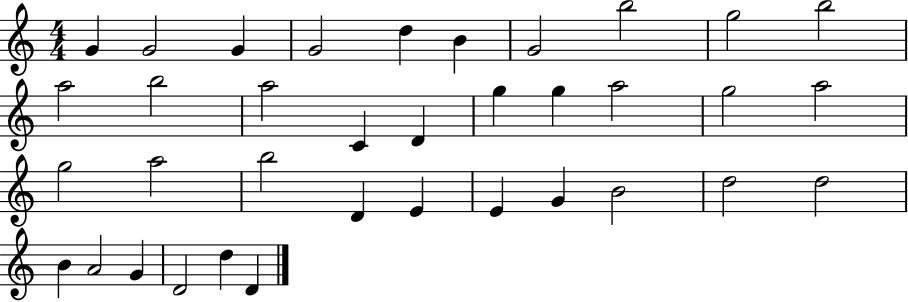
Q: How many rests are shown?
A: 0